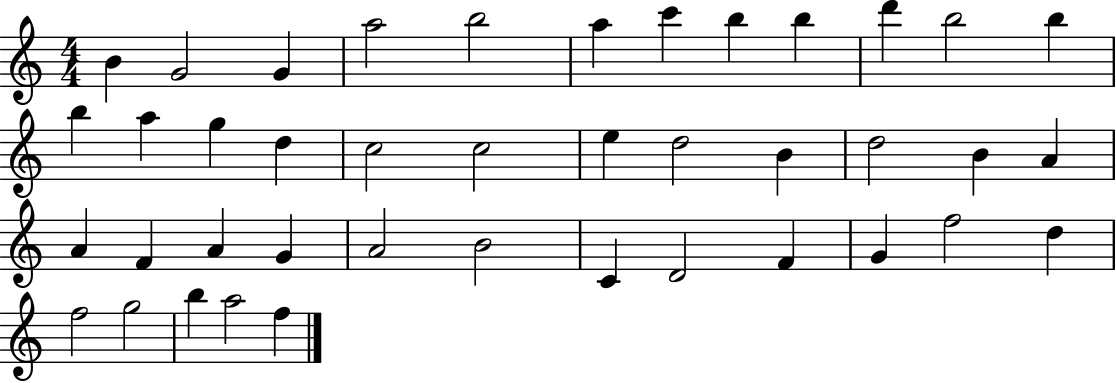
{
  \clef treble
  \numericTimeSignature
  \time 4/4
  \key c \major
  b'4 g'2 g'4 | a''2 b''2 | a''4 c'''4 b''4 b''4 | d'''4 b''2 b''4 | \break b''4 a''4 g''4 d''4 | c''2 c''2 | e''4 d''2 b'4 | d''2 b'4 a'4 | \break a'4 f'4 a'4 g'4 | a'2 b'2 | c'4 d'2 f'4 | g'4 f''2 d''4 | \break f''2 g''2 | b''4 a''2 f''4 | \bar "|."
}